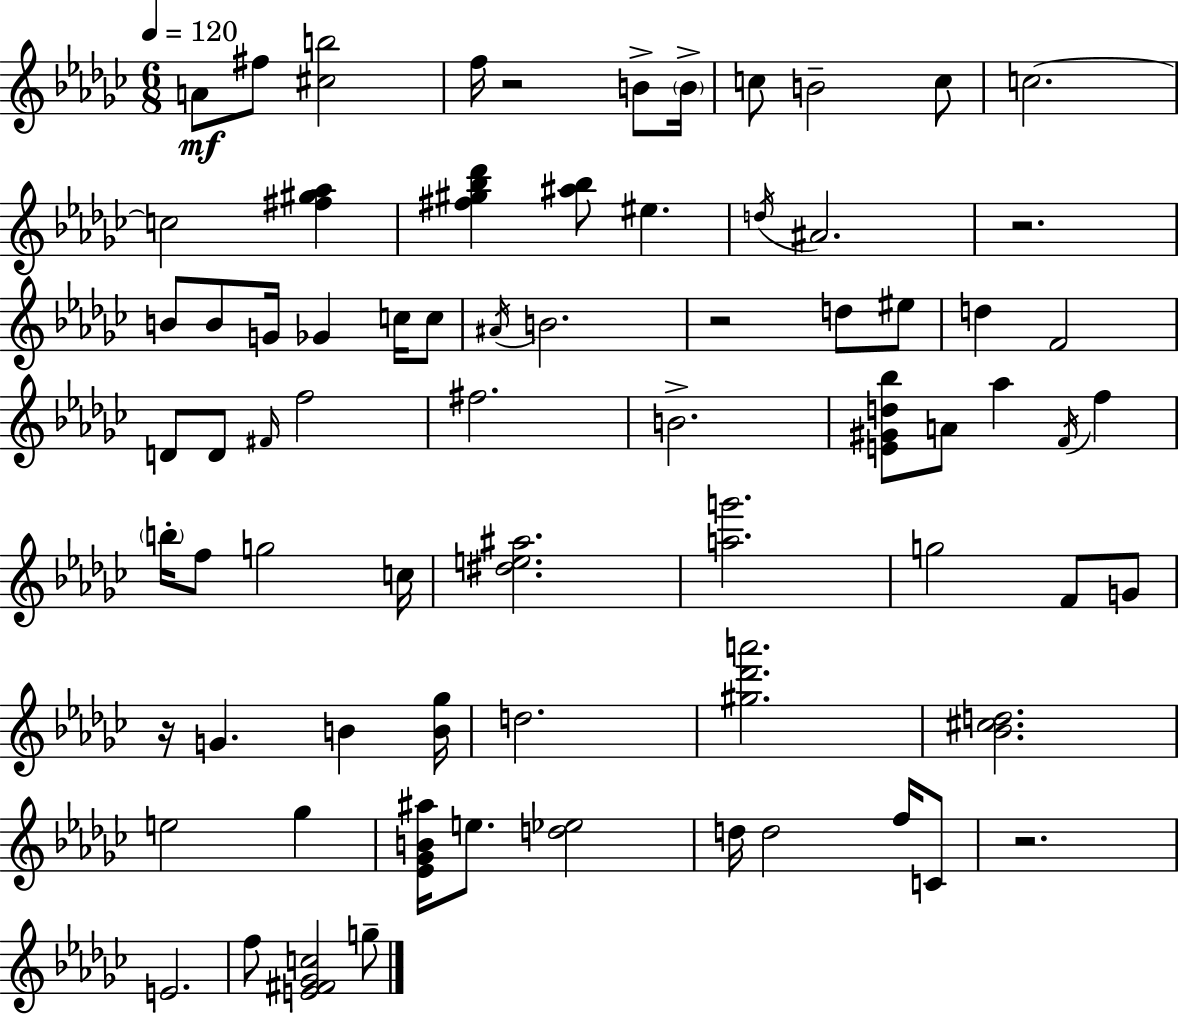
{
  \clef treble
  \numericTimeSignature
  \time 6/8
  \key ees \minor
  \tempo 4 = 120
  a'8\mf fis''8 <cis'' b''>2 | f''16 r2 b'8-> \parenthesize b'16-> | c''8 b'2-- c''8 | c''2.~ | \break c''2 <fis'' gis'' aes''>4 | <fis'' gis'' bes'' des'''>4 <ais'' bes''>8 eis''4. | \acciaccatura { d''16 } ais'2. | r2. | \break b'8 b'8 g'16 ges'4 c''16 c''8 | \acciaccatura { ais'16 } b'2. | r2 d''8 eis''8 | d''4 f'2 | \break d'8 d'8 \grace { fis'16 } f''2 | fis''2. | b'2.-> | <e' gis' d'' bes''>8 a'8 aes''4 \acciaccatura { f'16 } f''4 | \break \parenthesize b''16-. f''8 g''2 c''16 | <dis'' e'' ais''>2. | <a'' g'''>2. | g''2 f'8 g'8 | \break r16 g'4. b'4 <b' ges''>16 | d''2. | <gis'' des''' a'''>2. | <bes' cis'' d''>2. | \break e''2 ges''4 | <ees' ges' b' ais''>16 e''8. <d'' ees''>2 | d''16 d''2 f''16 c'8 | r2. | \break e'2. | f''8 <e' fis' ges' c''>2 g''8-- | \bar "|."
}